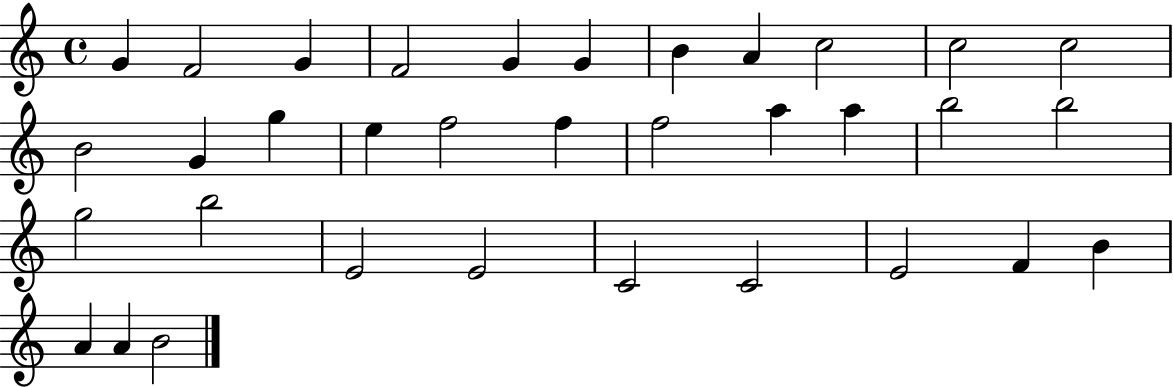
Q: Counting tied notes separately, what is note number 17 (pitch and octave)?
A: F5